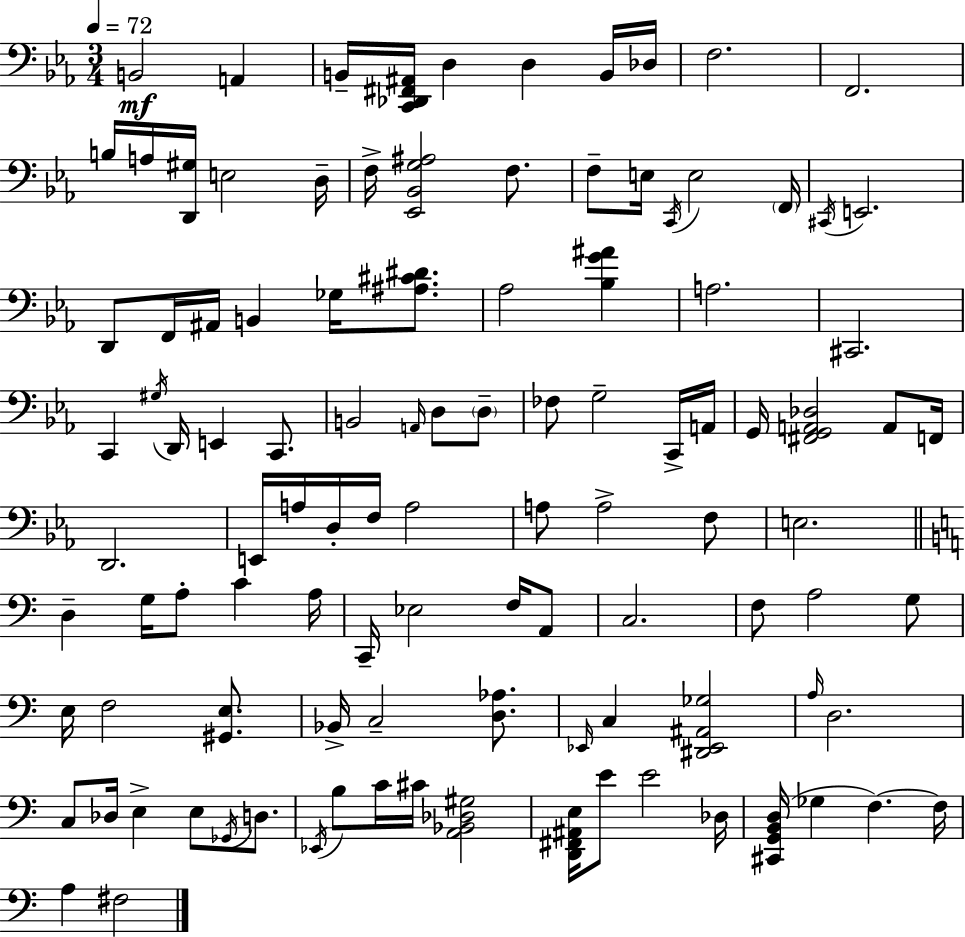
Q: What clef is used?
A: bass